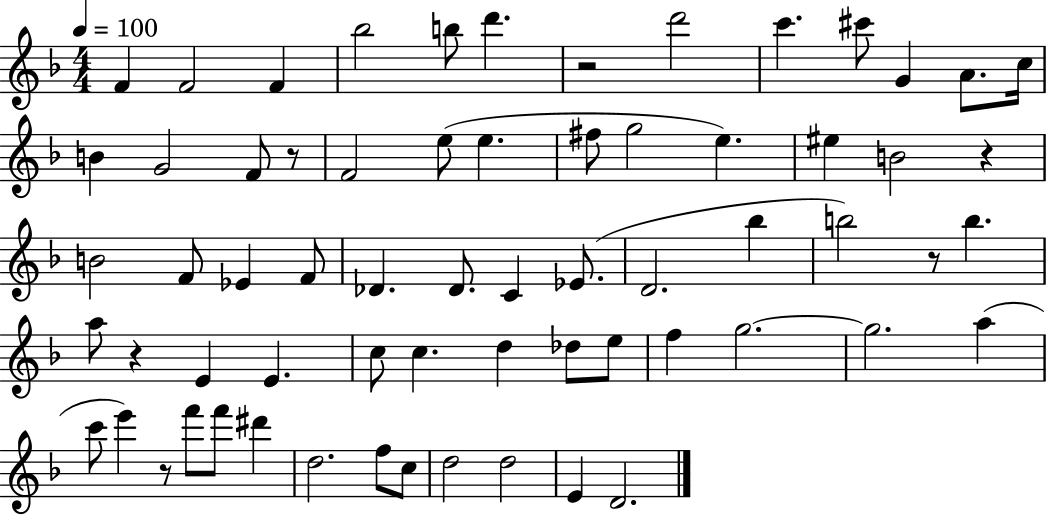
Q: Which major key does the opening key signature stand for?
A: F major